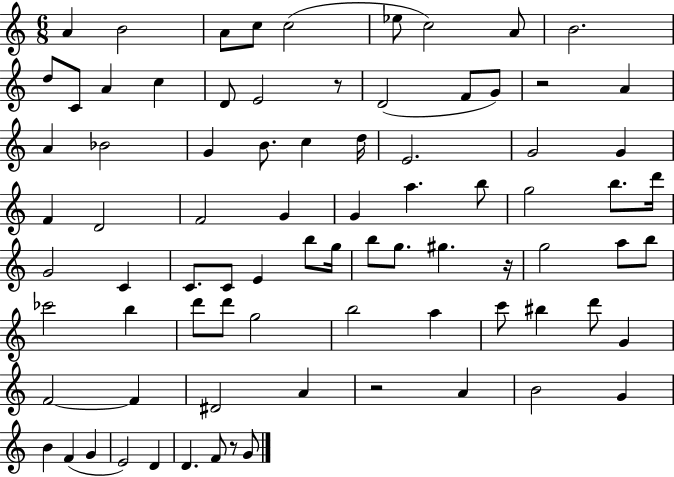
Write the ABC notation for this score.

X:1
T:
M:6/8
L:1/8
K:C
A2 B4 | A c (c4 | _e c4) A | B6 |
d C A2 c2 | D E4 z | (D4 F G) | z4 A2 |
A2 _B4 | G2 B3/2 c2 d/2 | E6 | G4 G2 |
F2 D4 | F4 G2 | G2 a3 b | g4 b3/2 d'/2 |
G4 C2 | C3/2 C E2 b g/2 | b g3/2 ^g3 z/2 | g4 a b |
_c'4 b2 | d' d' g4 | b4 a2 | c' ^b2 d' G2 |
F4- F2 | ^D4 A2 | z4 A2 | B4 G2 |
B2 (F2 G2 | E4) D2 | D3 F z G |]